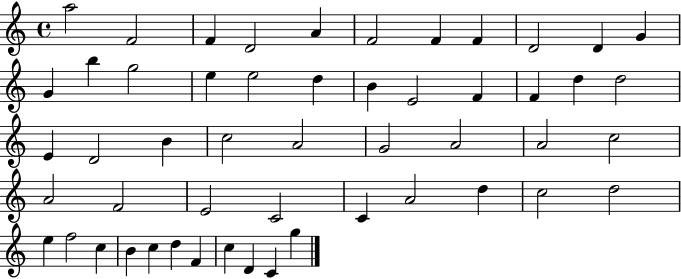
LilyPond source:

{
  \clef treble
  \time 4/4
  \defaultTimeSignature
  \key c \major
  a''2 f'2 | f'4 d'2 a'4 | f'2 f'4 f'4 | d'2 d'4 g'4 | \break g'4 b''4 g''2 | e''4 e''2 d''4 | b'4 e'2 f'4 | f'4 d''4 d''2 | \break e'4 d'2 b'4 | c''2 a'2 | g'2 a'2 | a'2 c''2 | \break a'2 f'2 | e'2 c'2 | c'4 a'2 d''4 | c''2 d''2 | \break e''4 f''2 c''4 | b'4 c''4 d''4 f'4 | c''4 d'4 c'4 g''4 | \bar "|."
}